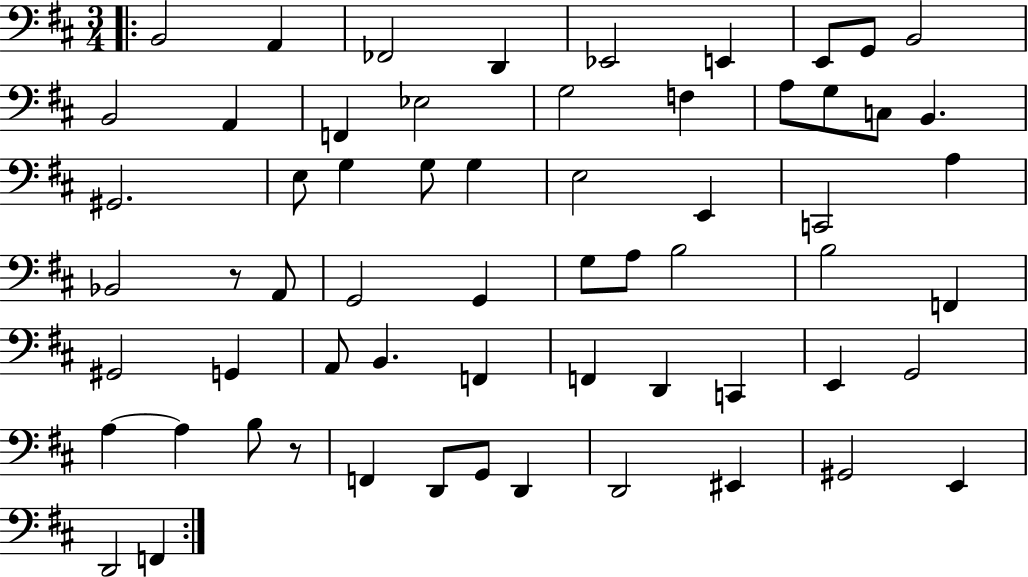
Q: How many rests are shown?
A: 2